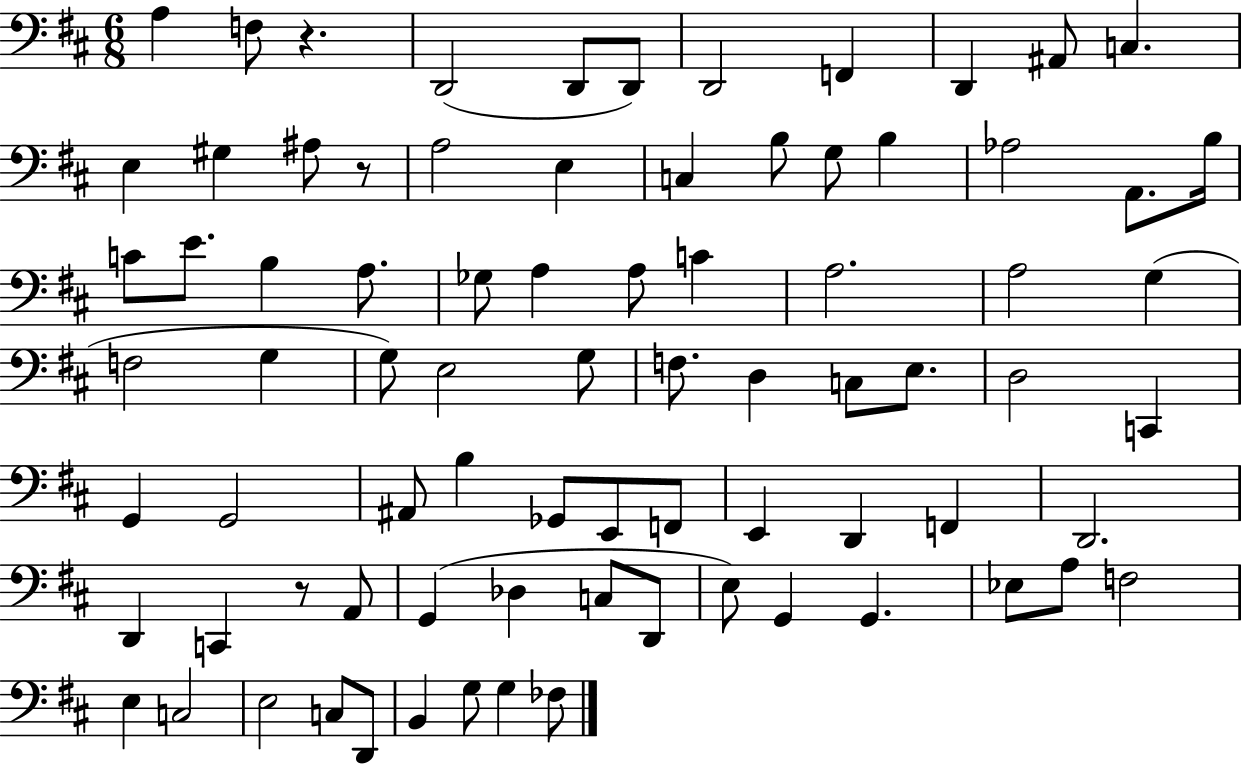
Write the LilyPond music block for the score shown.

{
  \clef bass
  \numericTimeSignature
  \time 6/8
  \key d \major
  a4 f8 r4. | d,2( d,8 d,8) | d,2 f,4 | d,4 ais,8 c4. | \break e4 gis4 ais8 r8 | a2 e4 | c4 b8 g8 b4 | aes2 a,8. b16 | \break c'8 e'8. b4 a8. | ges8 a4 a8 c'4 | a2. | a2 g4( | \break f2 g4 | g8) e2 g8 | f8. d4 c8 e8. | d2 c,4 | \break g,4 g,2 | ais,8 b4 ges,8 e,8 f,8 | e,4 d,4 f,4 | d,2. | \break d,4 c,4 r8 a,8 | g,4( des4 c8 d,8 | e8) g,4 g,4. | ees8 a8 f2 | \break e4 c2 | e2 c8 d,8 | b,4 g8 g4 fes8 | \bar "|."
}